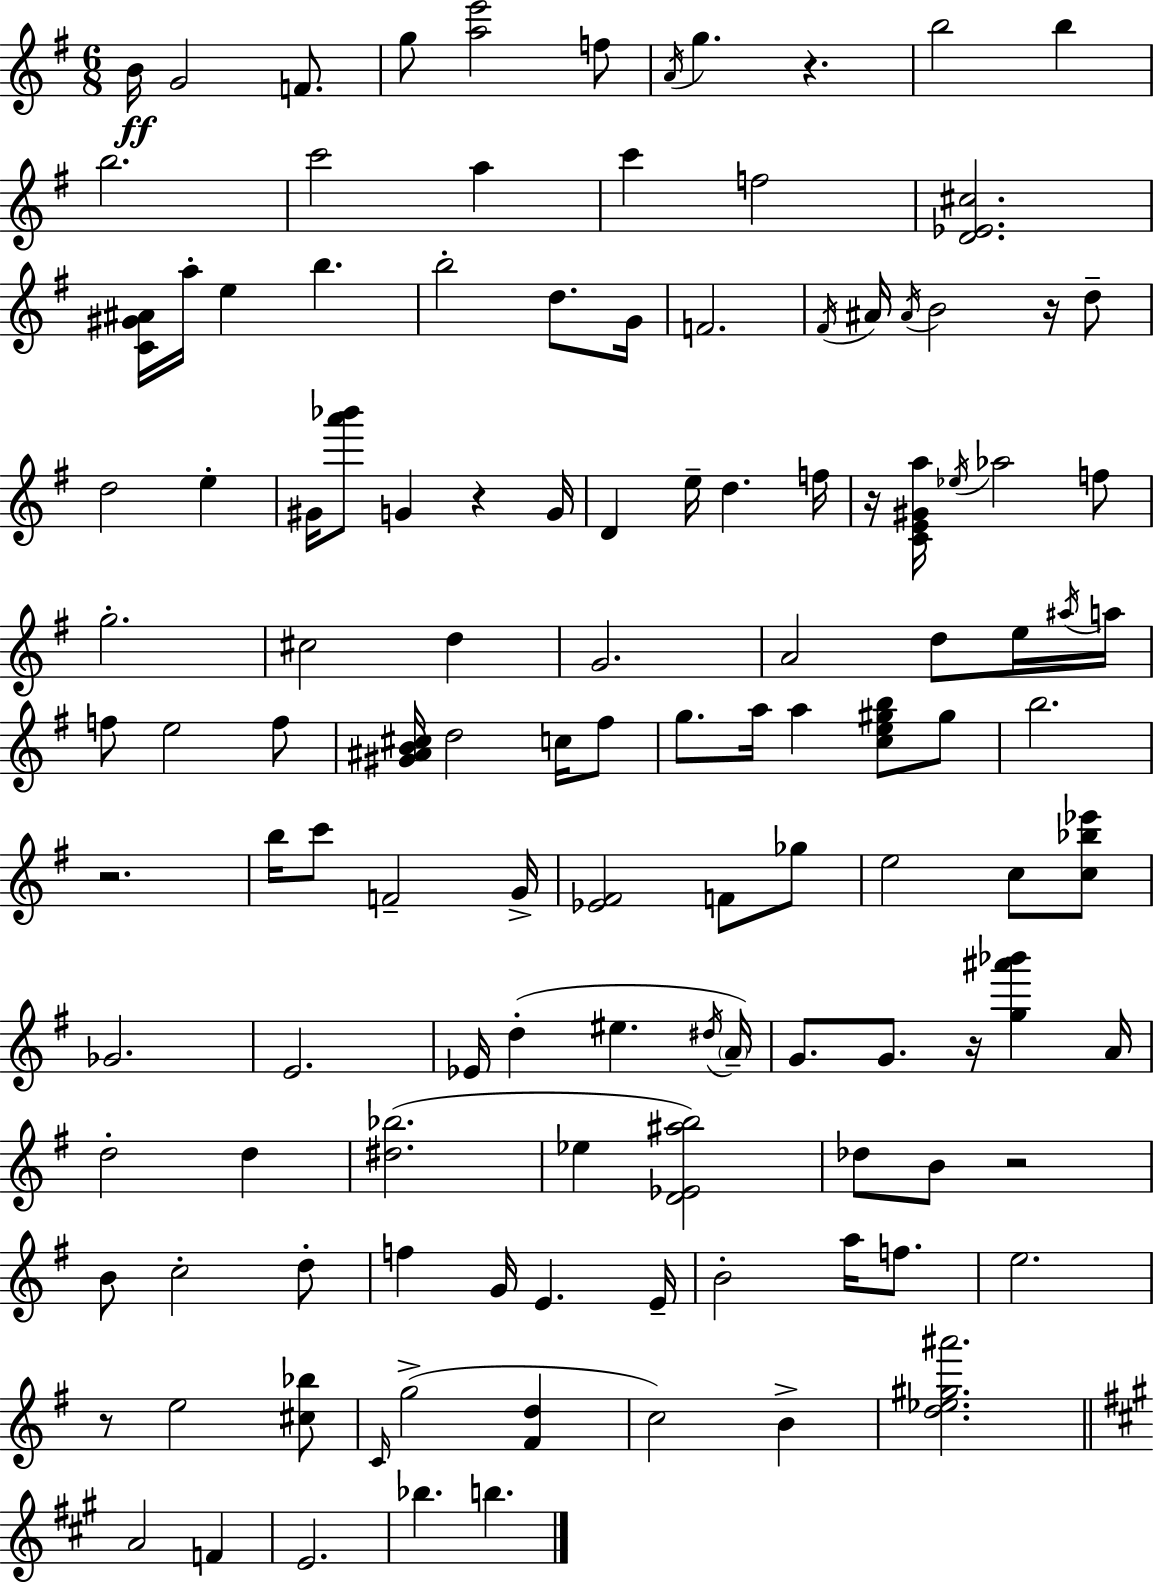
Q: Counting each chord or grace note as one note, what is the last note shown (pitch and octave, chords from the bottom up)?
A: B5